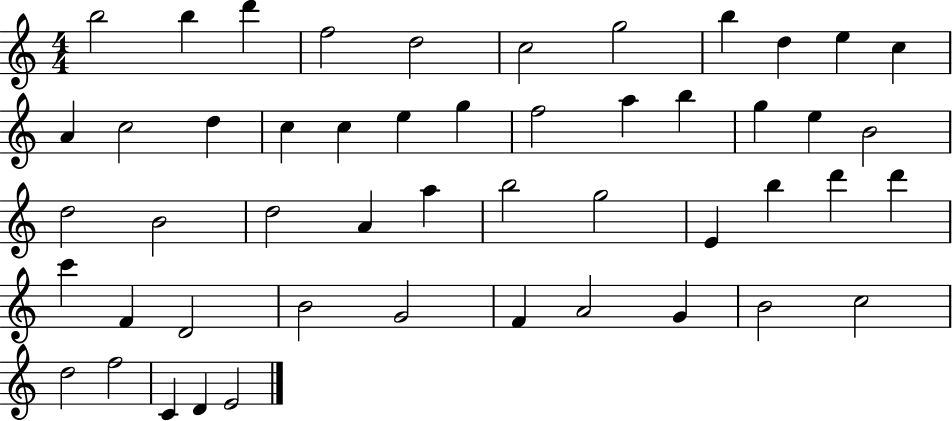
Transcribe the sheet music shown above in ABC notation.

X:1
T:
M:4/4
L:1/8
K:C
b4 b2 d'2 | f4 d4 | c4 g4 | b2 d2 e2 c2 |
A2 c4 d2 | c2 c2 e2 g2 | f4 a2 b2 | g2 e2 B4 |
d4 B4 | d4 A2 a2 | b4 g4 | E2 b2 d'2 d'2 |
c'2 F2 D4 | B4 G4 | F2 A4 G2 | B4 c4 |
d4 f4 | C2 D2 E4 |]